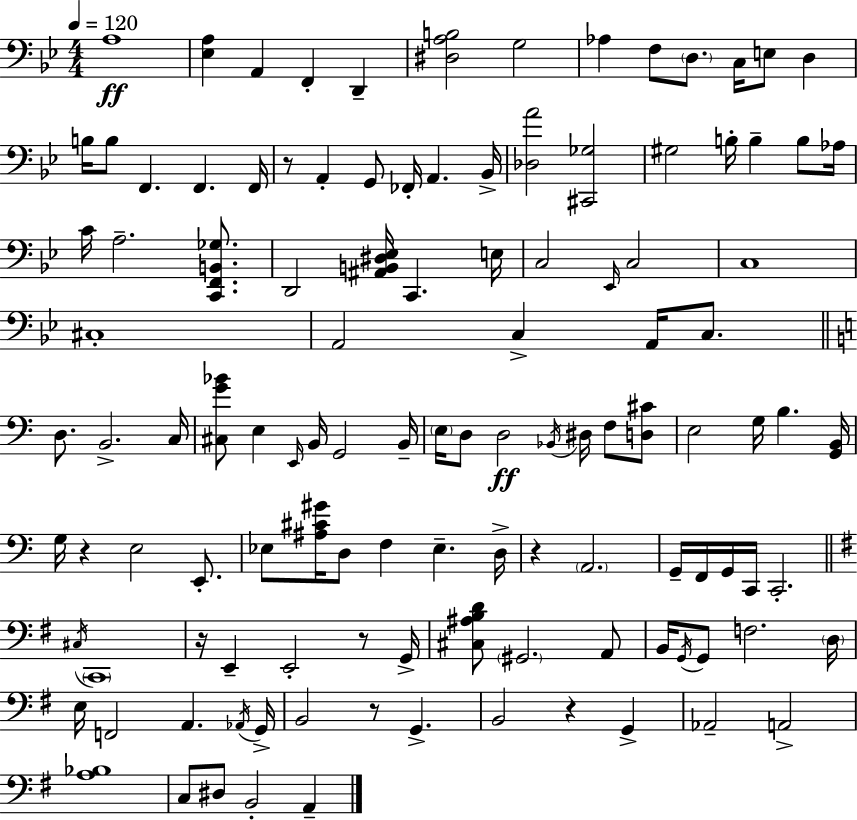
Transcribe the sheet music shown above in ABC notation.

X:1
T:
M:4/4
L:1/8
Q:1/4=120
K:Bb clef=bass
!ff!A,8 | [E,A,]2 A,,2 .F,,2 !tenuto!D,,2 | [^D,A,=B,]4 G,4 | _A,2 F, D,3/2 C,/2 =E, D,2 |
=B,/2 =B, F,,3 F,,3 F,,/2 | z .A,,2 G,, ._F,,/2 A,,3 !accent!B,,/2 | [_D,A]4 [^C,,_G,]4 | ^G,4 .=B,/2 !tenuto!=B,2 =B, _A,/2 |
C/2 !tenuto!A,6 [C,,F,,=B,,_G,]3/2 | D,,4 [^A,,=B,,^D,E,]/2 C,,3 =E,/2 | C,4 {E,,/2} C,4 | C,8 |
.^C,8 | A,,4 !accent!C,2 A,,/2 C,3/2 ||
K:Am clef=bass
D,3/2 !accent!B,,6 C,/2 | [^C,G_B] E,2 {E,,/2} =B,,/2 G,,4 !tenuto!=B,,/2 | E,/2 D, !ff!D,4 {/_B,,/2} ^D,/2 F, [=D,^C] | E,4 G,/2 B,3 [G,,B,,]/2 |
G,/2 z2 E,4 .E,,3/2 | _E, [^A,^C^G]/2 D, F,2 !tenuto!_E,3 !accent!D,/2 | z2 A,,6 | !tenuto!G,,/2 F,,/2 G,,/2 C,,/2 .C,,6 ||
K:Em clef=bass
{/^C,/2} =C,,8 | z/2 !tenuto!E,,2 .E,,4 z !accent!G,,/2 | [^C,^A,B,D] ^G,,6 =A,, | B,,/2 {/G,,/2} G,, =F,6 D,/2 |
E,/2 =F,,4 A,,3 {/_A,,/2} !accent!G,,/2 | B,,4 z !accent!G,,3 | B,,4 z2 !accent!G,,2 | !tenuto!_A,,4 !accent!=A,,4 |
[A,_B,]8 | C, ^D, .B,,4 !tenuto!A,,2 |]